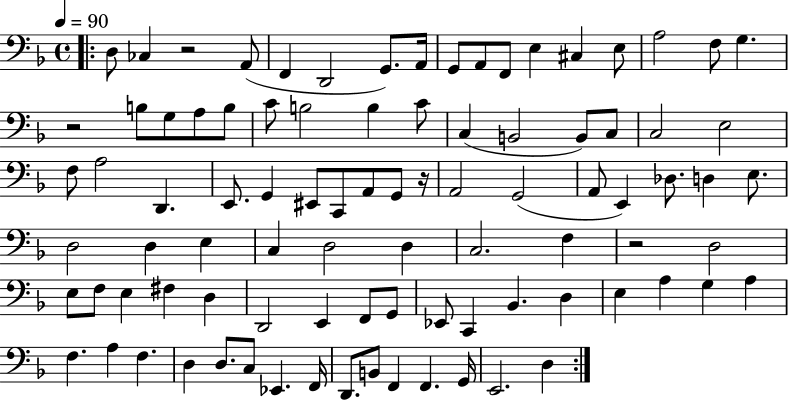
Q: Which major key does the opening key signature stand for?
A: F major